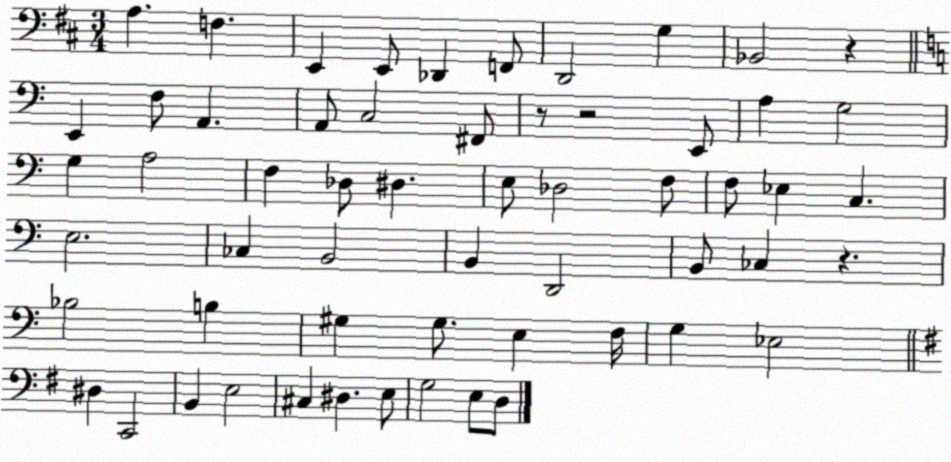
X:1
T:
M:3/4
L:1/8
K:D clef=bass
A,3 =F,3 | E,,2 E,, _D,,2 =F,, | D,,4 G,2 | _B,,4 z2 ||
K:Am clef=bass
E,,2 F, A,,3 | A,, C,4 ^F,, | z z4 E,, | A,2 G,4 |
G,2 A,4 | F,2 _D, ^D,3 | E, _D,4 F, | F, _E,2 C,3 |
E,6 | _C,2 B,,4 | B,,2 D,,4 | B,, _C,2 z3 |
_B,4 =B,2 | ^G,2 ^G,3/2 E,2 F,/2 | G,2 _E,4 ||
K:G clef=bass
^D,2 C,,4 | B,,2 E,4 | ^C,2 ^D,3 E, | G,4 E, D, |]